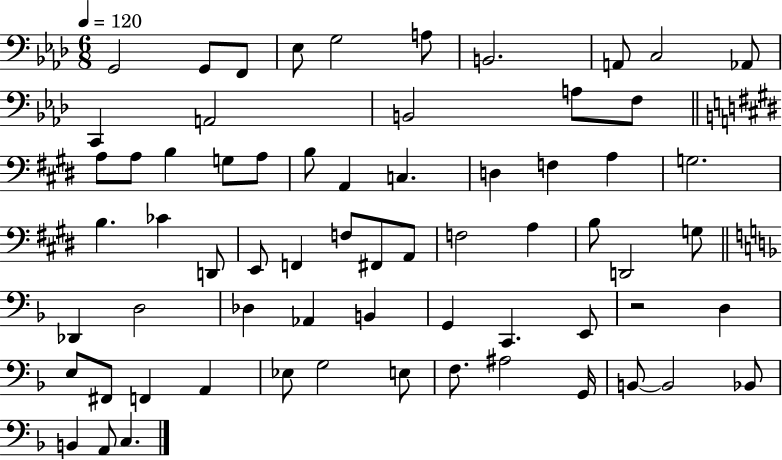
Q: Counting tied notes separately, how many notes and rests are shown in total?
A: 66